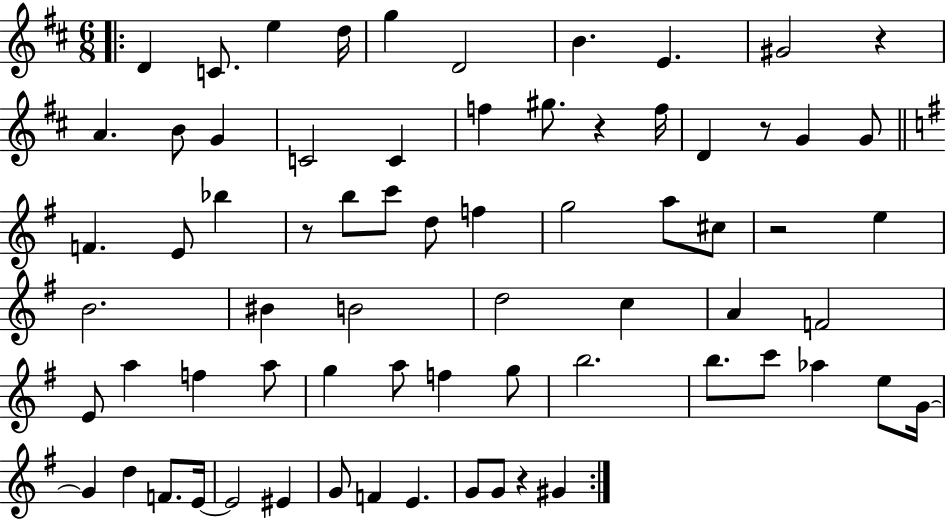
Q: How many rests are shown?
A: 6